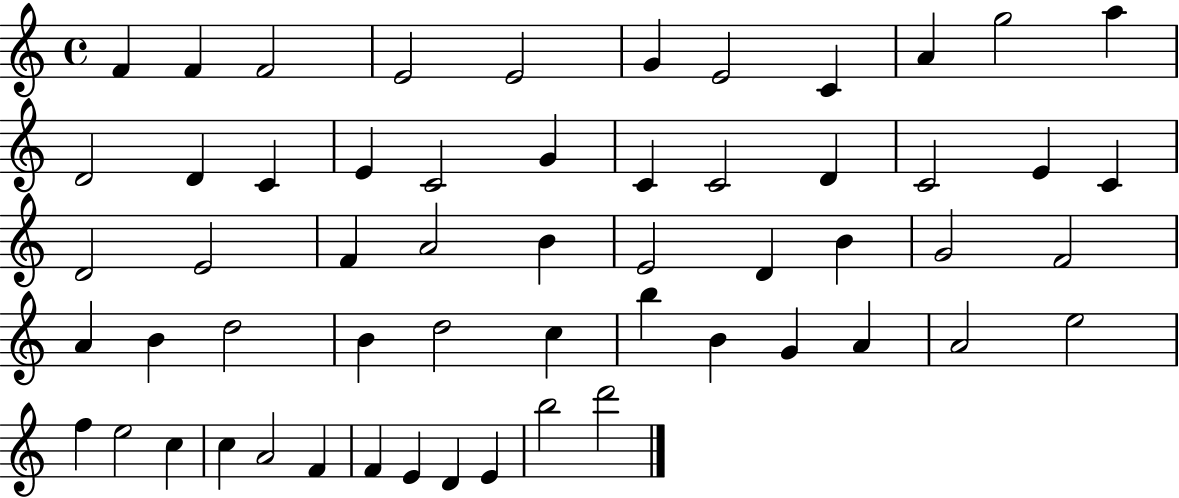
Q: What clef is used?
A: treble